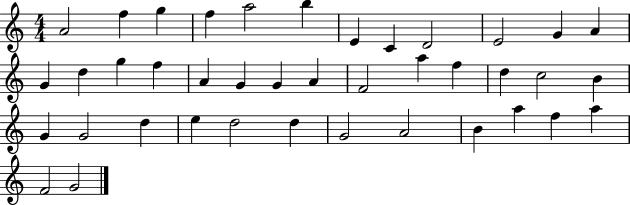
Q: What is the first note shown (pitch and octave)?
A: A4